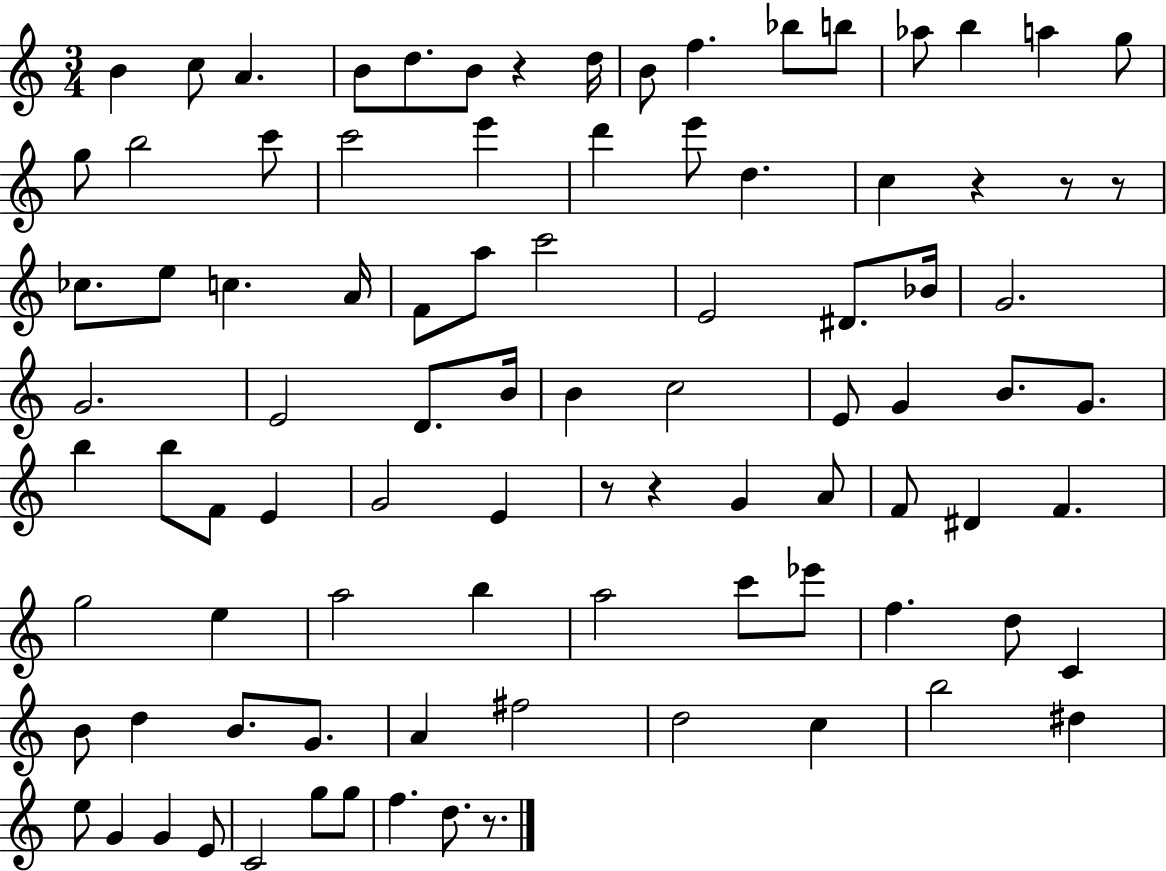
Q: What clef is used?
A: treble